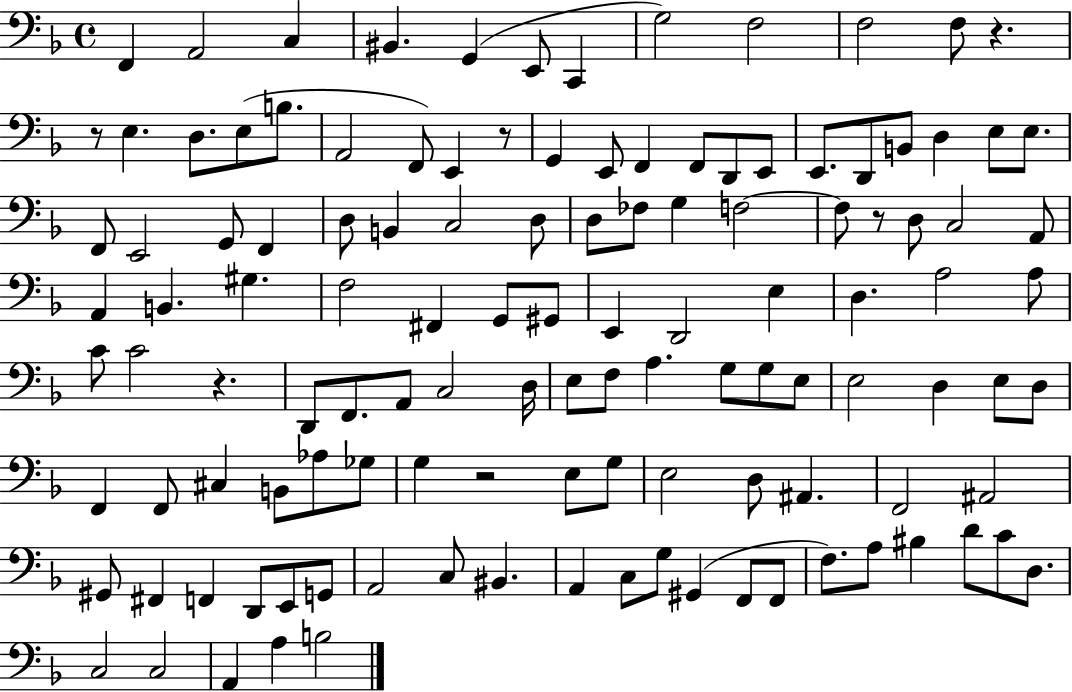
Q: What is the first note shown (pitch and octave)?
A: F2